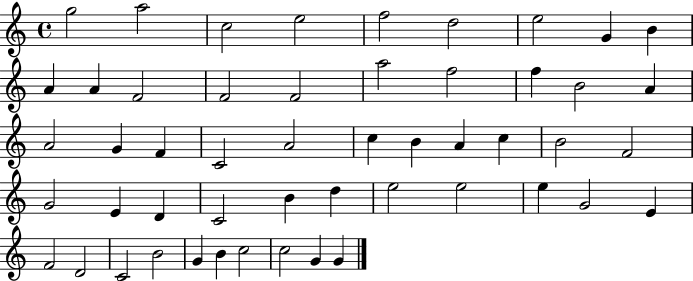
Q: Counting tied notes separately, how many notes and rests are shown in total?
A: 51